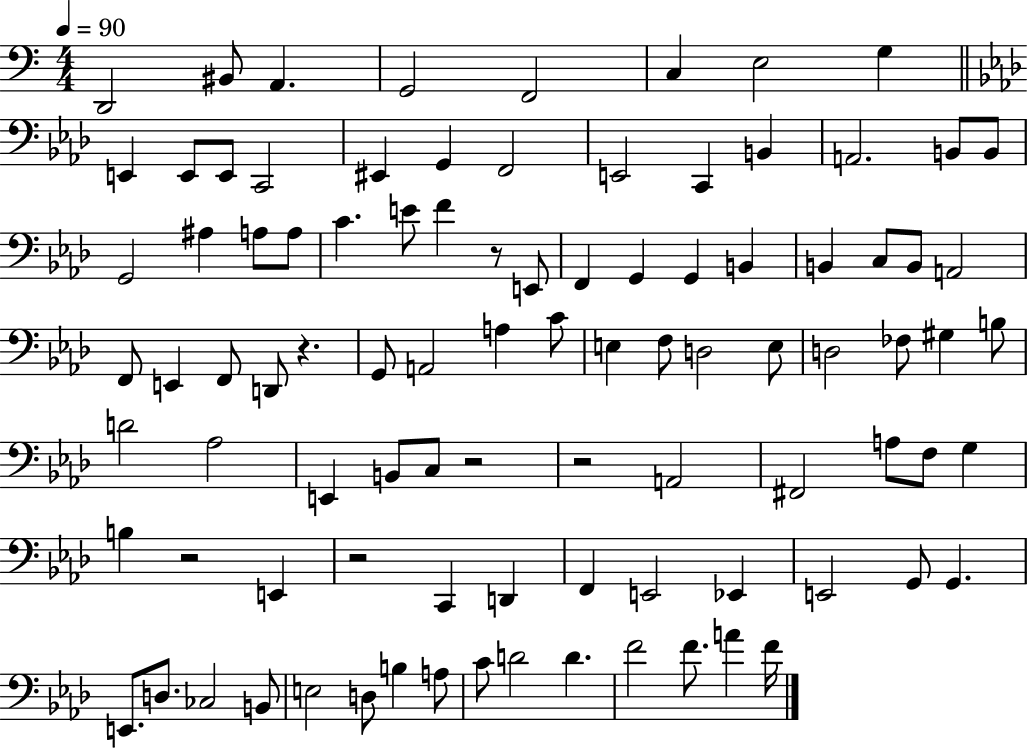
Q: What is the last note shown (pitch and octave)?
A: F4